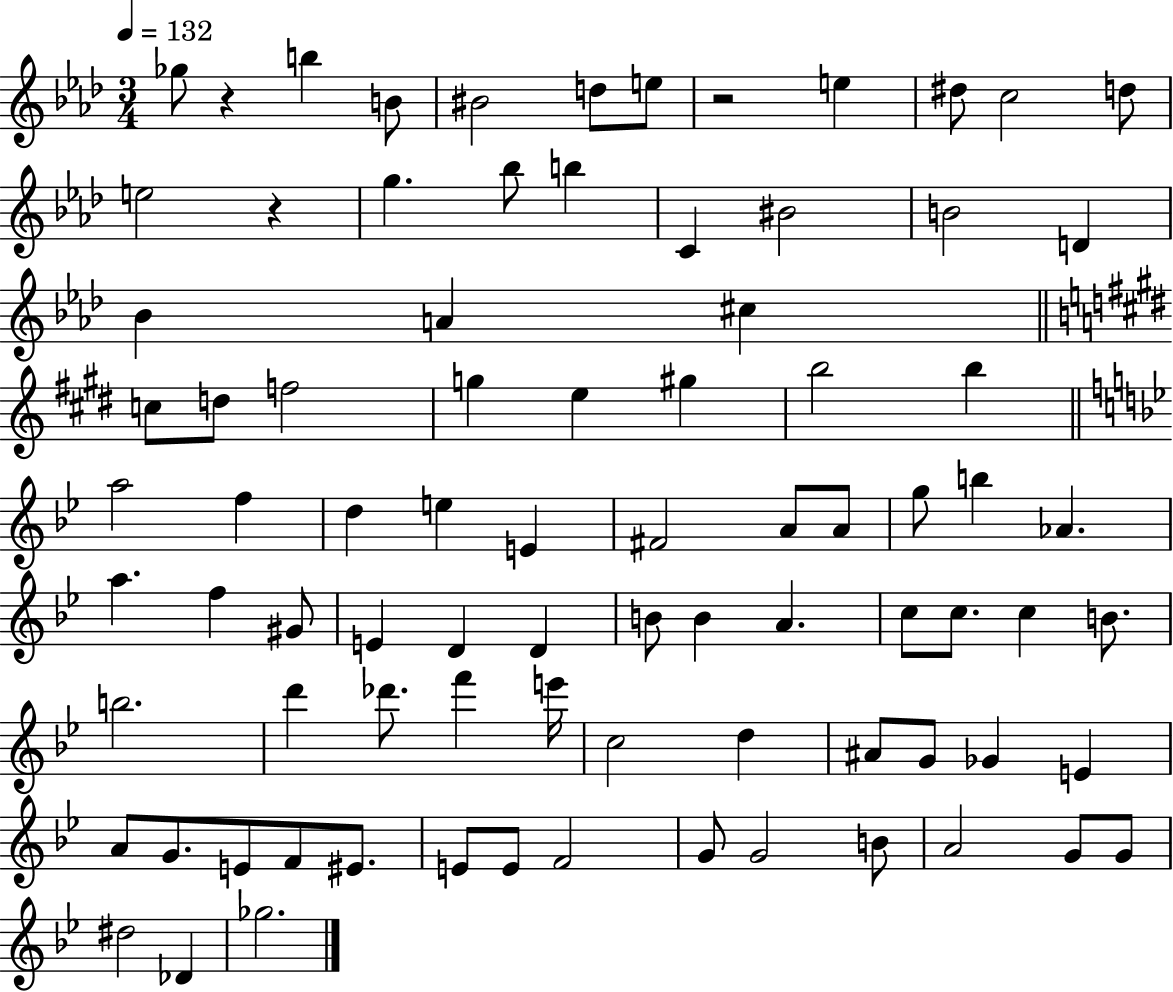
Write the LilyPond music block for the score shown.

{
  \clef treble
  \numericTimeSignature
  \time 3/4
  \key aes \major
  \tempo 4 = 132
  ges''8 r4 b''4 b'8 | bis'2 d''8 e''8 | r2 e''4 | dis''8 c''2 d''8 | \break e''2 r4 | g''4. bes''8 b''4 | c'4 bis'2 | b'2 d'4 | \break bes'4 a'4 cis''4 | \bar "||" \break \key e \major c''8 d''8 f''2 | g''4 e''4 gis''4 | b''2 b''4 | \bar "||" \break \key bes \major a''2 f''4 | d''4 e''4 e'4 | fis'2 a'8 a'8 | g''8 b''4 aes'4. | \break a''4. f''4 gis'8 | e'4 d'4 d'4 | b'8 b'4 a'4. | c''8 c''8. c''4 b'8. | \break b''2. | d'''4 des'''8. f'''4 e'''16 | c''2 d''4 | ais'8 g'8 ges'4 e'4 | \break a'8 g'8. e'8 f'8 eis'8. | e'8 e'8 f'2 | g'8 g'2 b'8 | a'2 g'8 g'8 | \break dis''2 des'4 | ges''2. | \bar "|."
}